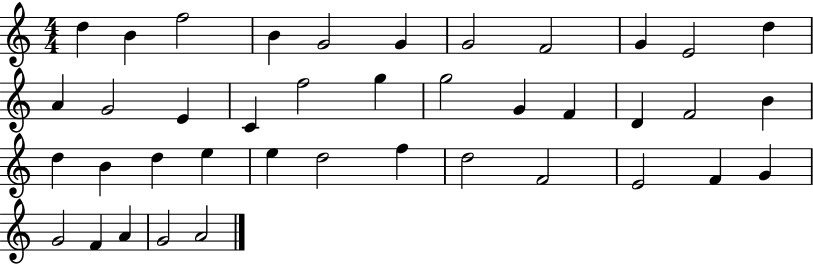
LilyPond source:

{
  \clef treble
  \numericTimeSignature
  \time 4/4
  \key c \major
  d''4 b'4 f''2 | b'4 g'2 g'4 | g'2 f'2 | g'4 e'2 d''4 | \break a'4 g'2 e'4 | c'4 f''2 g''4 | g''2 g'4 f'4 | d'4 f'2 b'4 | \break d''4 b'4 d''4 e''4 | e''4 d''2 f''4 | d''2 f'2 | e'2 f'4 g'4 | \break g'2 f'4 a'4 | g'2 a'2 | \bar "|."
}